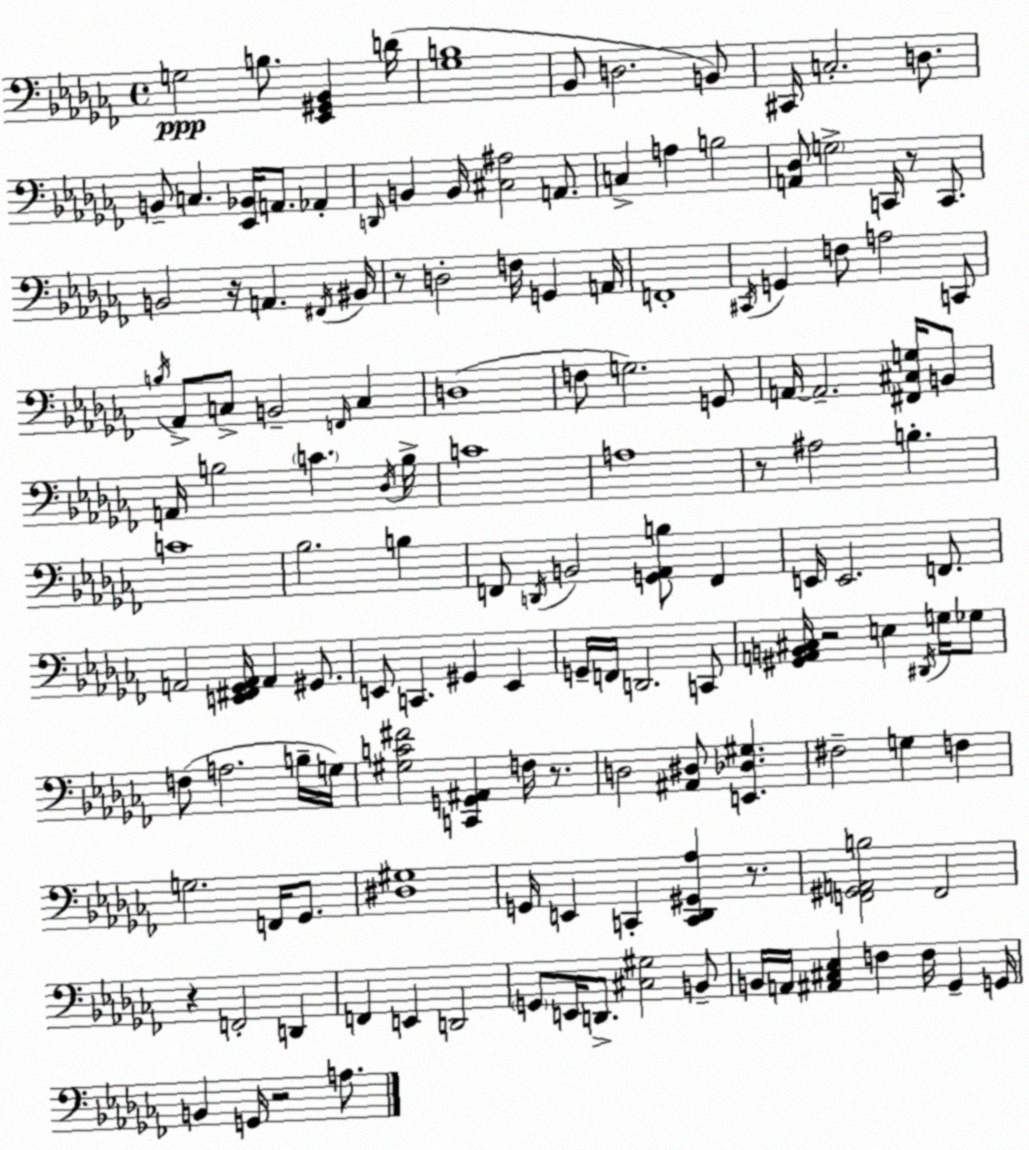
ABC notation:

X:1
T:
M:C
L:1/8
K:Abm clef=bass
!ppp!=G,4 =B,3/2 [E,,^G,,_B,,]2 (=D/2 | [G,=B,]8 | B,, =D,6 =B,,) | ^C,,/2 .=C,6 =D,3/2 |
!tenuto!=B,, =C,3 [E,,_B,,]/2 =A,,3/2 ._A,,2 | {=D,,/2} =B,,2 =B,,/2 [^C,^A,]4 =A,,3/2 | !accent!=C,2 =A,2 =B,4 | [=A,,D,] !accent!=G,4 =C,,/2 z =C,,3/2 |
=B,,4 z/2 =A,,3 {/^F,,/2} ^B,,/2 | z .=D,4 =F,/2 =G,,2 =A,,/2 | .=F,,8 | {/^C,,/2} =G,,2 =F, =A,4 =C,, |
{/=B,/2} !accent!A,, !accent!=C, !tenuto!=B,,4 {=F,,/2} =C,2 | (=D,8 | =F, =G,6) =G,, | =A,,/2- !tenuto!=A,,6 [^F,,^C,=G,]/2 =B,, |
=A,,/2 =B,4 =C3 {/D,/2} !accent!=B,/2 | =C8 | =A,8 | z ^A,4 .=B,3 |
=C8 | B,6 =B,2 | =F,, {/=D,,/2} =B,,4 [=G,,A,,=B,] =F,,2 | =E,,/2 =E,,6 =F,,3/2 |
=A,,4 [=E,,^F,,G,,=A,,]/2 =A,,2 ^G,,3/2 | =E,, =C,,3 ^G,,2 =E,,2 | !tenuto!=G,,/2 =F,,/2 =D,,6 =C,, | [^G,,=A,,=B,,^C,]/2 z4 =E,2 {/^D,,/2} =G,/2 _G, |
(=F, =A,6 !tenuto!=B,/2 =G,/2) | [^G,=C^F]4 [=C,,=G,,^A,,]2 =F,/2 z3/2 | =D,4 [^A,,^D,] [=E,,_D,^G,]3 | !tenuto!^F,4 =G,2 =F,2 |
=G,6 =F,,/2 _G,,3/2 | [^D,^G,]8 | =G,,/2 =E,,2 .=C,,2 [=C,,D,,^G,,A,]2 z3/2 | [=F,,^G,,=A,,=B,]4 =F,,4 |
z2 .=F,,4 =D,,2 | =F,,2 =E,,2 =D,,4 | =G,, =E,,/2 !accent!=D,,3/2 [^C,^G,]4 !tenuto!=B,, | =B,,/2 =A,,/2 [^A,,^C,E,]2 =F,2 =F,/2 !tenuto!G,,2 =G,,/2 |
=B,,2 =G,,/2 z4 =A,3/2 |]